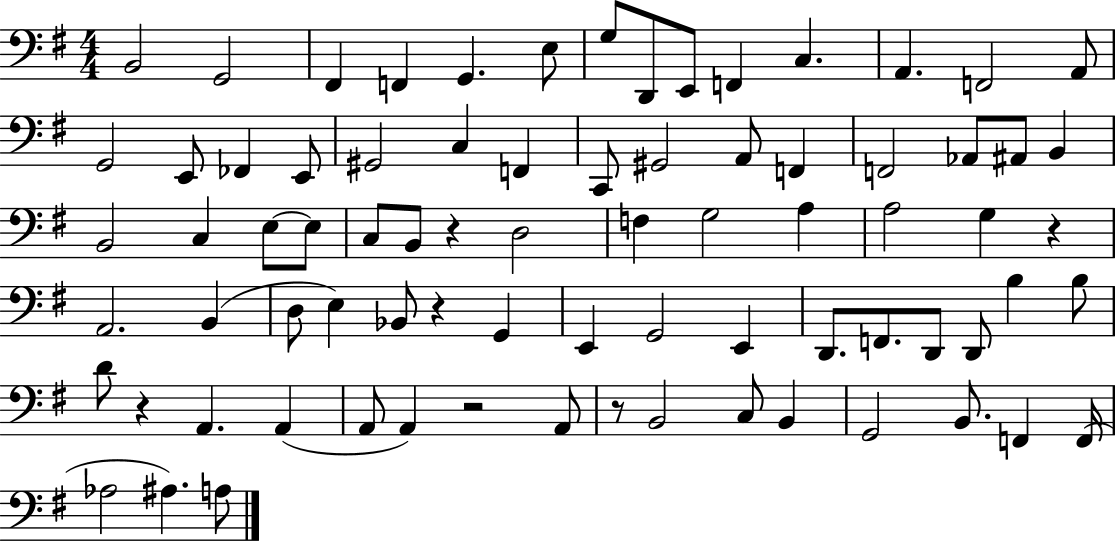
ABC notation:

X:1
T:
M:4/4
L:1/8
K:G clef=bass
B,,4 G,,4 | F,,2 =F,,2 G,,3 E, | G, D,, E,, =F,,2 C,3 | A,,3 =F,,4 A,, |
G,,4 E,, _F,,2 E,, | ^G,,4 C,2 =F,,2 | C,, ^G,,4 A,, =F,,2 | =F,,4 _A,, ^A,, B,,2 |
B,,4 C,2 E,- E, | C, B,, z2 D,4 | =F,2 G,4 A,2 | A,4 G,2 z2 |
A,,6 (B,,2 | D, E,2) _B,, z2 G,,2 | E,,2 G,,4 E,,2 | D,,3/2 =F,,3/2 D,, D,, B,2 B, |
D z2 A,,3 (A,,2 | A,, A,,2) z4 A,, | z B,,4 C, B,,2 | G,,4 B,,3/2 =F,,2 (=F,,/2 |
_A,4 ^A,3) =A, |]